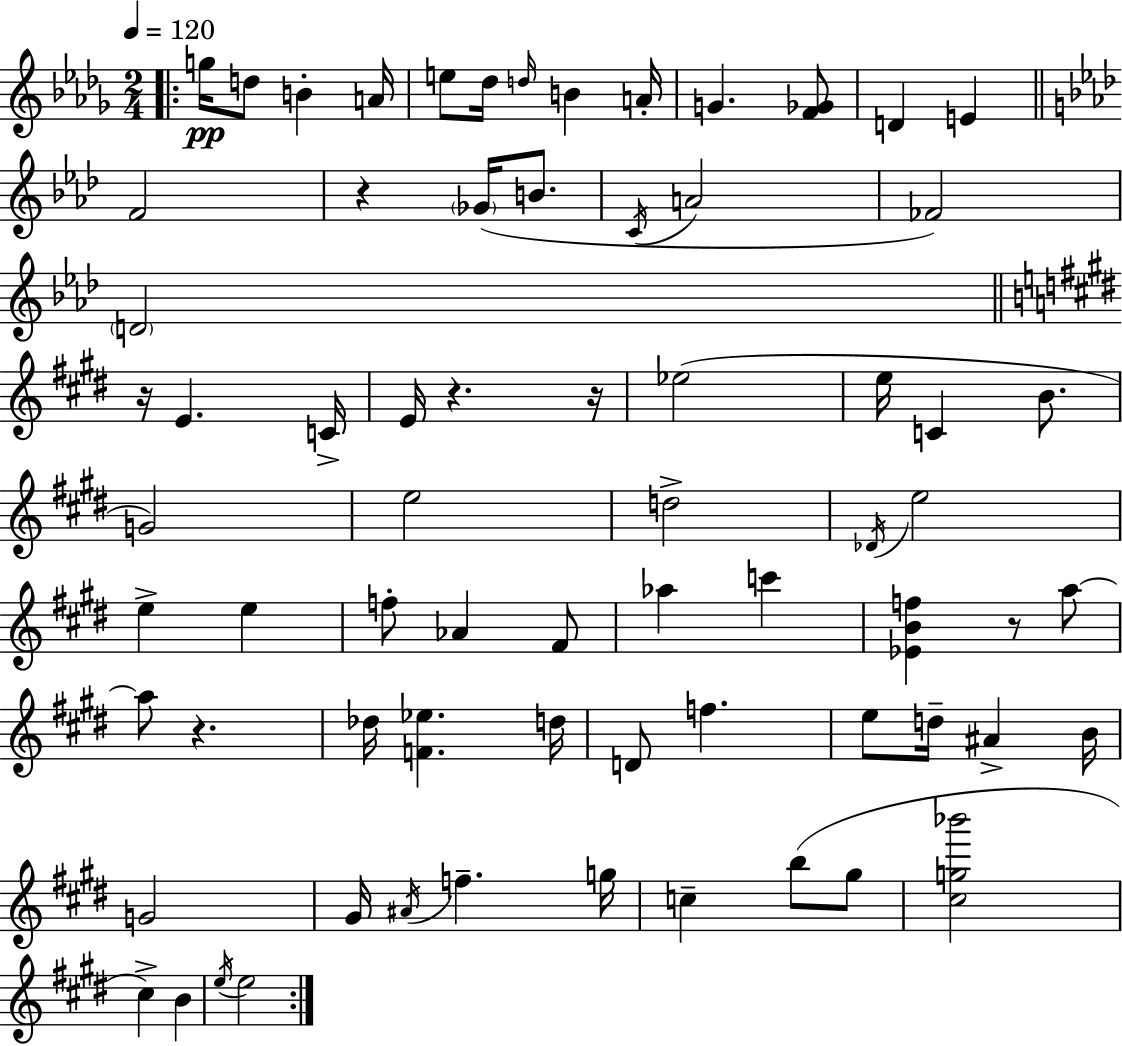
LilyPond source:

{
  \clef treble
  \numericTimeSignature
  \time 2/4
  \key bes \minor
  \tempo 4 = 120
  \repeat volta 2 { \bar ".|:" g''16\pp d''8 b'4-. a'16 | e''8 des''16 \grace { d''16 } b'4 a'16-. | g'4. <f' ges'>8 | d'4 e'4 | \break \bar "||" \break \key f \minor f'2 | r4 \parenthesize ges'16( b'8. | \acciaccatura { c'16 } a'2 | fes'2) | \break \parenthesize d'2 | \bar "||" \break \key e \major r16 e'4. c'16-> | e'16 r4. r16 | ees''2( | e''16 c'4 b'8. | \break g'2) | e''2 | d''2-> | \acciaccatura { des'16 } e''2 | \break e''4-> e''4 | f''8-. aes'4 fis'8 | aes''4 c'''4 | <ees' b' f''>4 r8 a''8~ | \break a''8 r4. | des''16 <f' ees''>4. d''16 | d'8 f''4. | e''8 d''16-- ais'4-> b'16 | \break g'2 | gis'16 \acciaccatura { ais'16 } f''4.-- g''16 | c''4-- b''8( gis''8 | <cis'' g'' bes'''>2 | \break cis''4->) b'4 | \acciaccatura { e''16 } e''2 | }
}